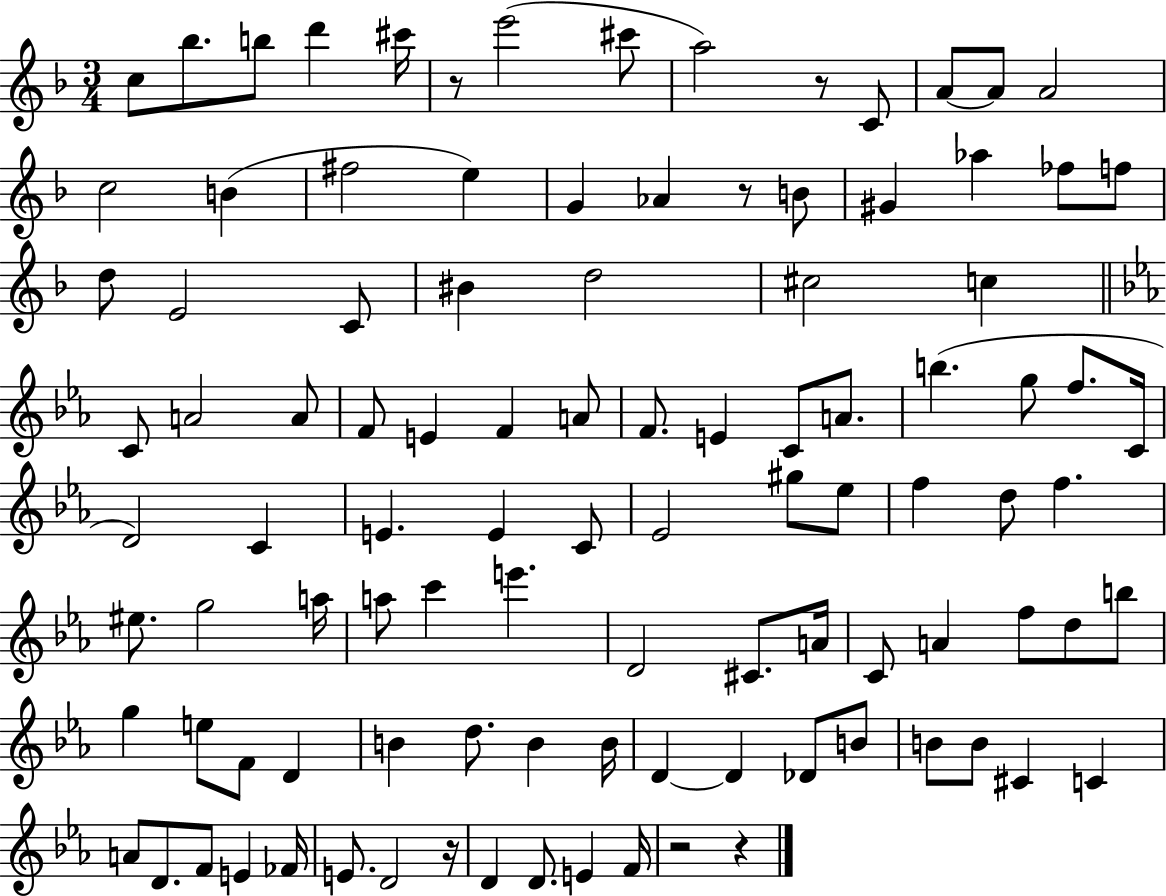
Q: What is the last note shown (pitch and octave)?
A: F4